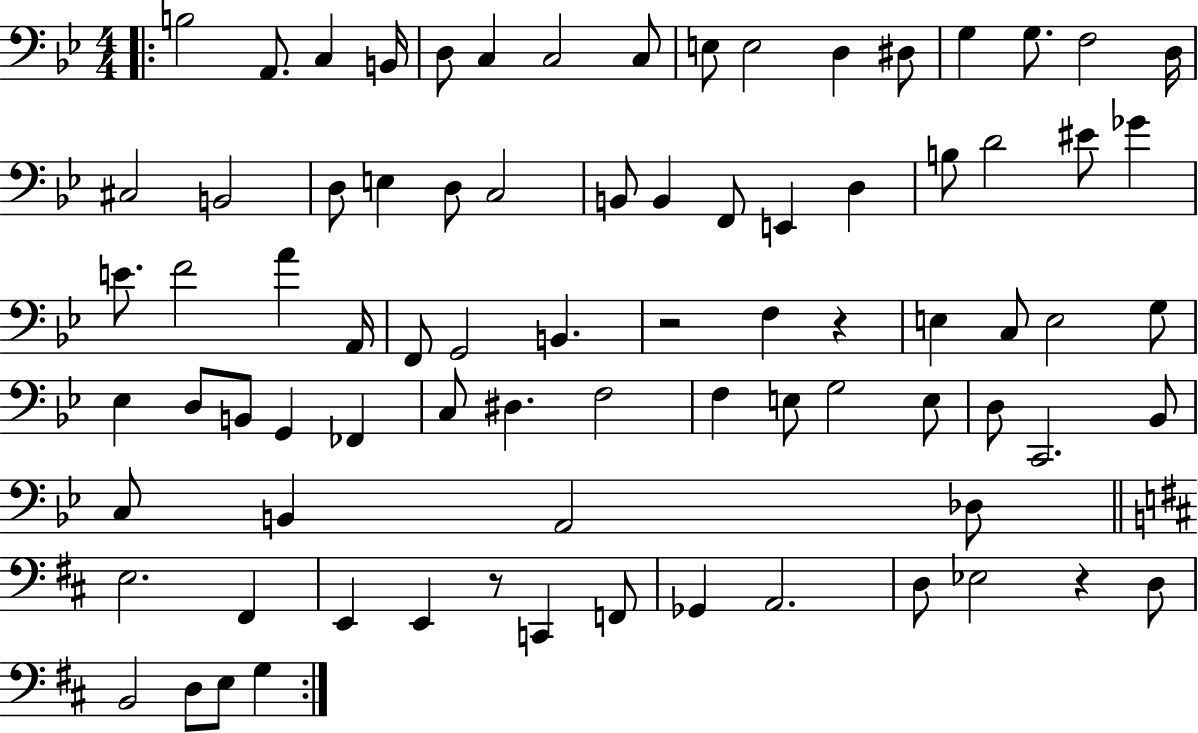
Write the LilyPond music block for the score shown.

{
  \clef bass
  \numericTimeSignature
  \time 4/4
  \key bes \major
  \repeat volta 2 { \bar ".|:" b2 a,8. c4 b,16 | d8 c4 c2 c8 | e8 e2 d4 dis8 | g4 g8. f2 d16 | \break cis2 b,2 | d8 e4 d8 c2 | b,8 b,4 f,8 e,4 d4 | b8 d'2 eis'8 ges'4 | \break e'8. f'2 a'4 a,16 | f,8 g,2 b,4. | r2 f4 r4 | e4 c8 e2 g8 | \break ees4 d8 b,8 g,4 fes,4 | c8 dis4. f2 | f4 e8 g2 e8 | d8 c,2. bes,8 | \break c8 b,4 a,2 des8 | \bar "||" \break \key b \minor e2. fis,4 | e,4 e,4 r8 c,4 f,8 | ges,4 a,2. | d8 ees2 r4 d8 | \break b,2 d8 e8 g4 | }
}